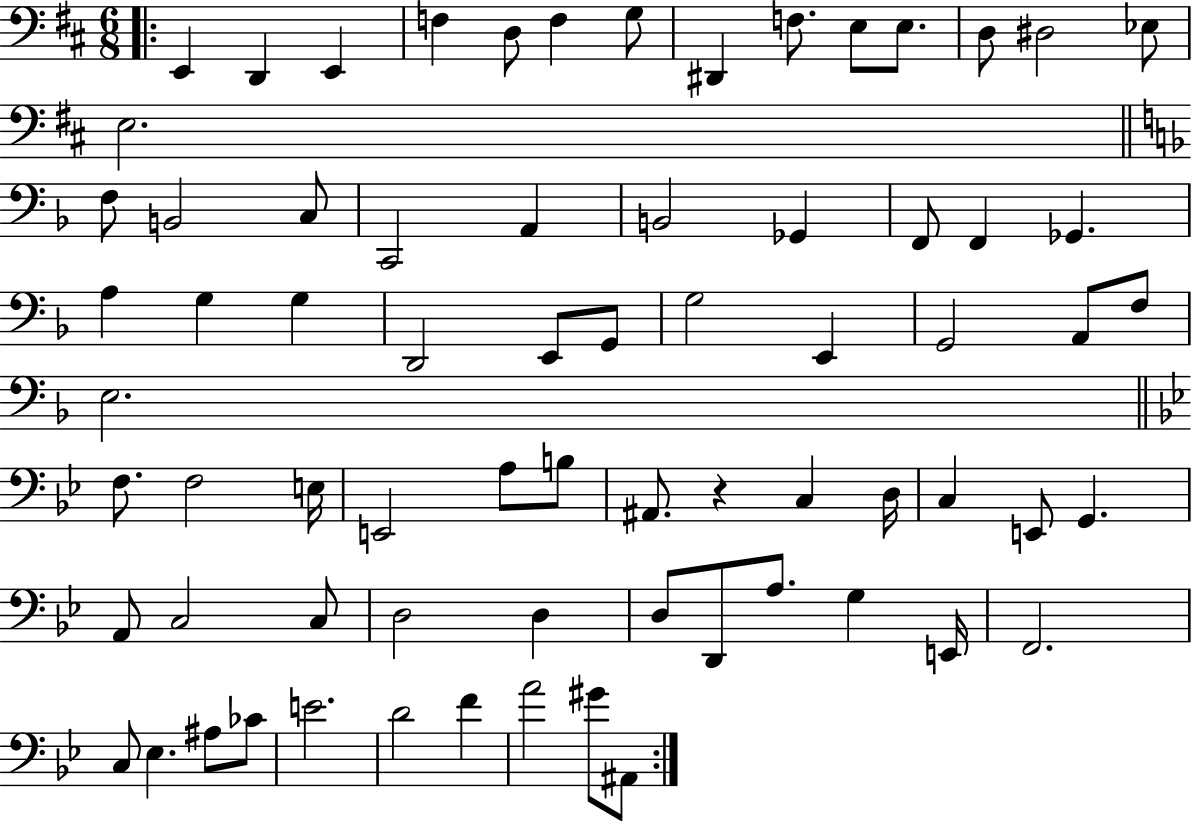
E2/q D2/q E2/q F3/q D3/e F3/q G3/e D#2/q F3/e. E3/e E3/e. D3/e D#3/h Eb3/e E3/h. F3/e B2/h C3/e C2/h A2/q B2/h Gb2/q F2/e F2/q Gb2/q. A3/q G3/q G3/q D2/h E2/e G2/e G3/h E2/q G2/h A2/e F3/e E3/h. F3/e. F3/h E3/s E2/h A3/e B3/e A#2/e. R/q C3/q D3/s C3/q E2/e G2/q. A2/e C3/h C3/e D3/h D3/q D3/e D2/e A3/e. G3/q E2/s F2/h. C3/e Eb3/q. A#3/e Cb4/e E4/h. D4/h F4/q A4/h G#4/e A#2/e